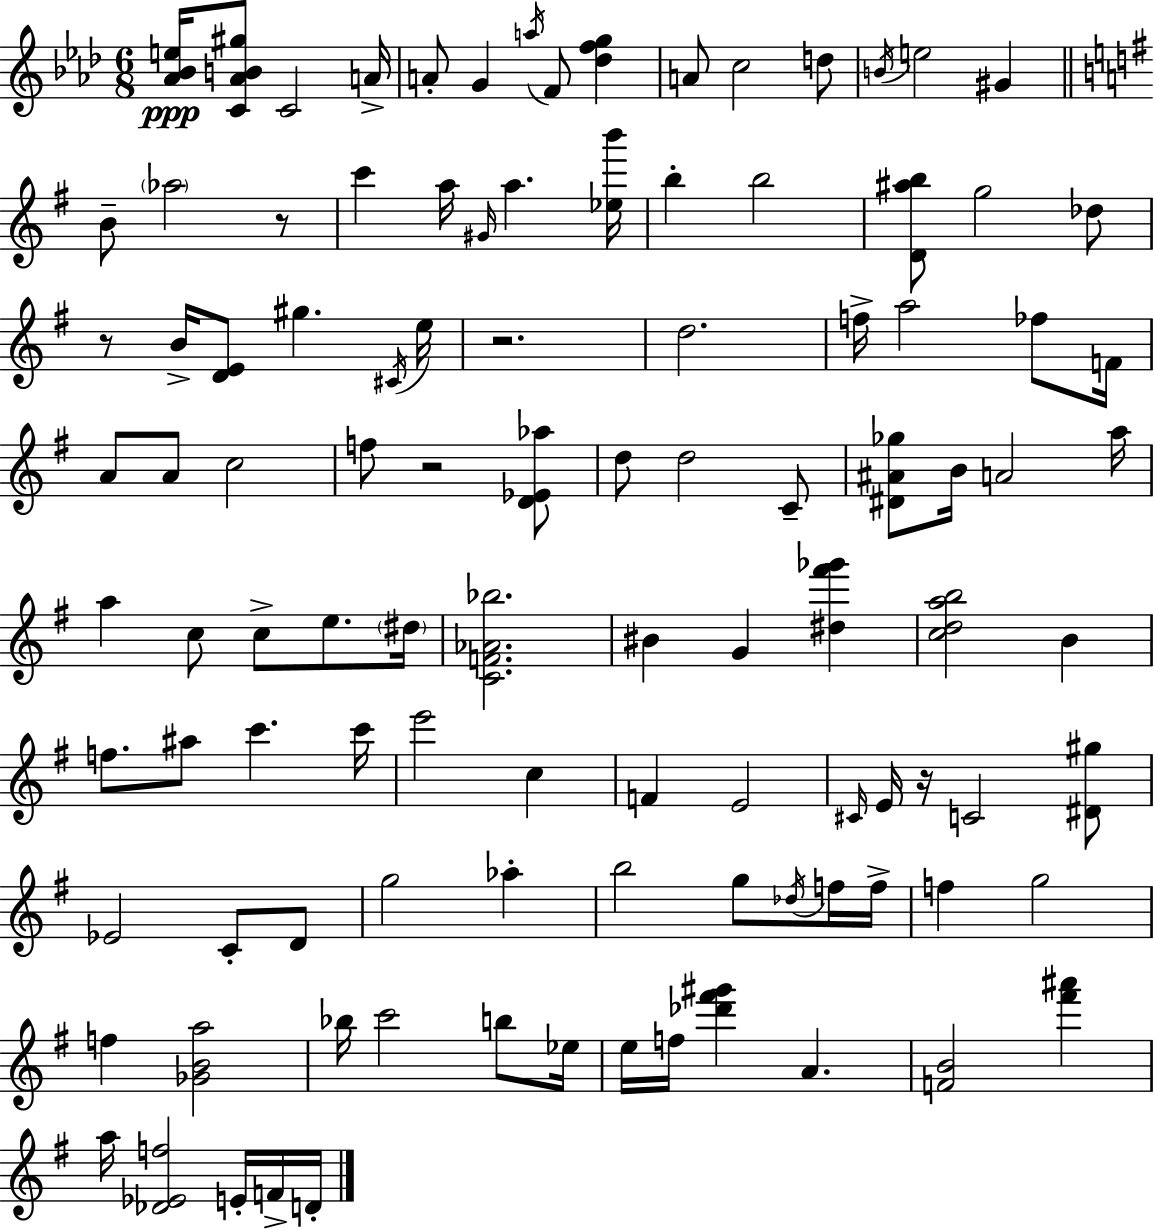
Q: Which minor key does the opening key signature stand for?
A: F minor